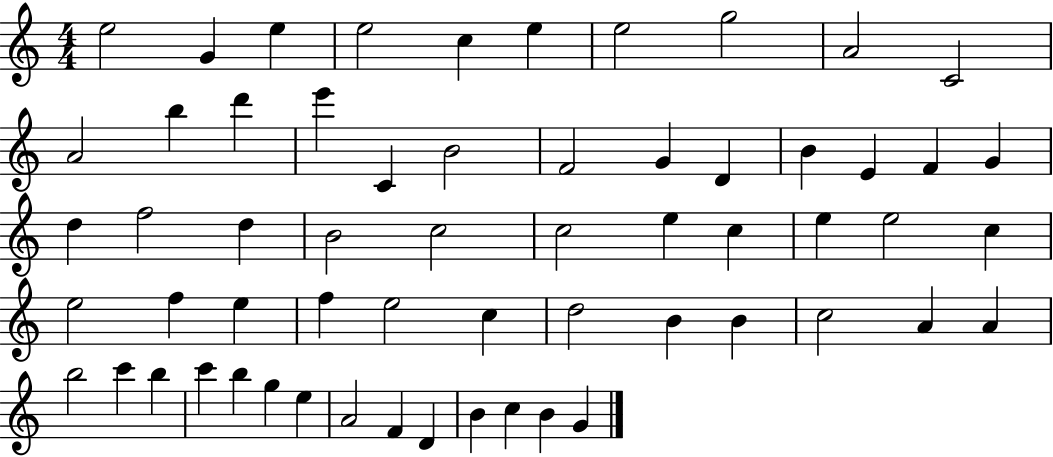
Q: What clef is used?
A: treble